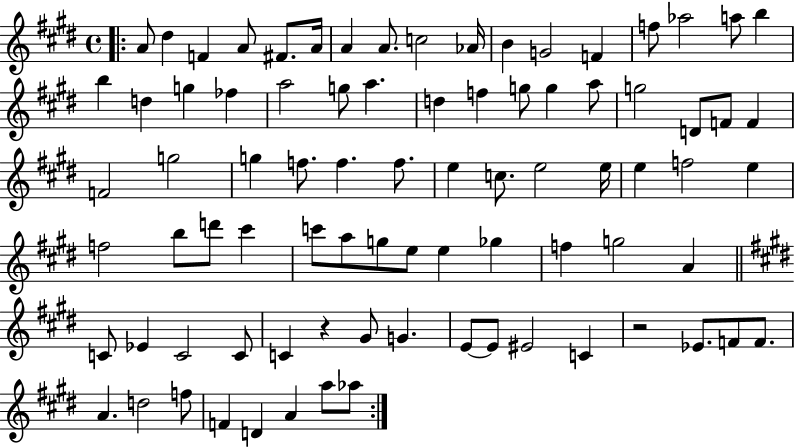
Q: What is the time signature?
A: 4/4